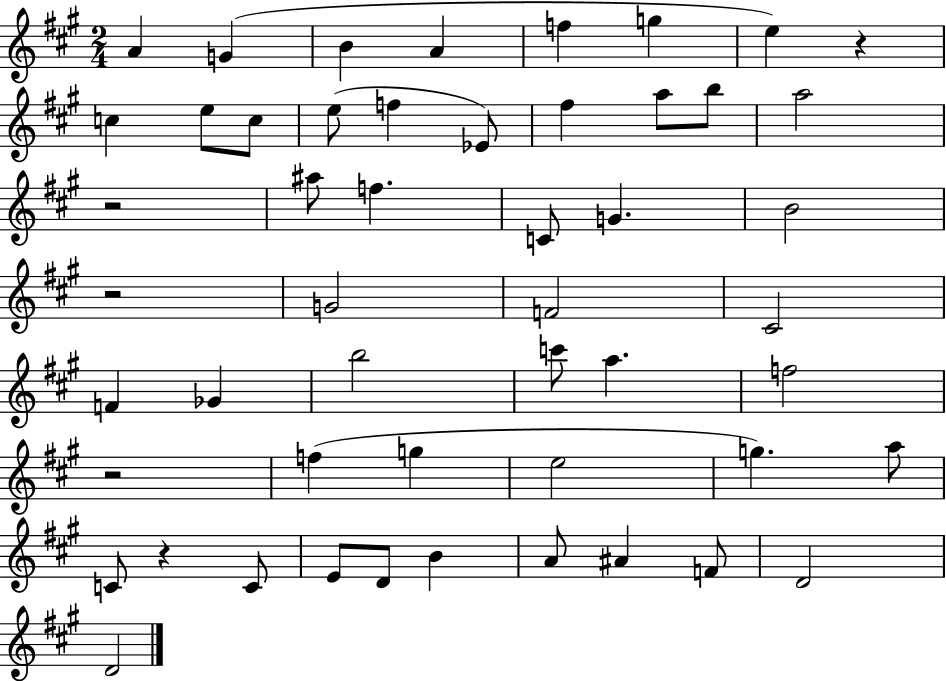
A4/q G4/q B4/q A4/q F5/q G5/q E5/q R/q C5/q E5/e C5/e E5/e F5/q Eb4/e F#5/q A5/e B5/e A5/h R/h A#5/e F5/q. C4/e G4/q. B4/h R/h G4/h F4/h C#4/h F4/q Gb4/q B5/h C6/e A5/q. F5/h R/h F5/q G5/q E5/h G5/q. A5/e C4/e R/q C4/e E4/e D4/e B4/q A4/e A#4/q F4/e D4/h D4/h